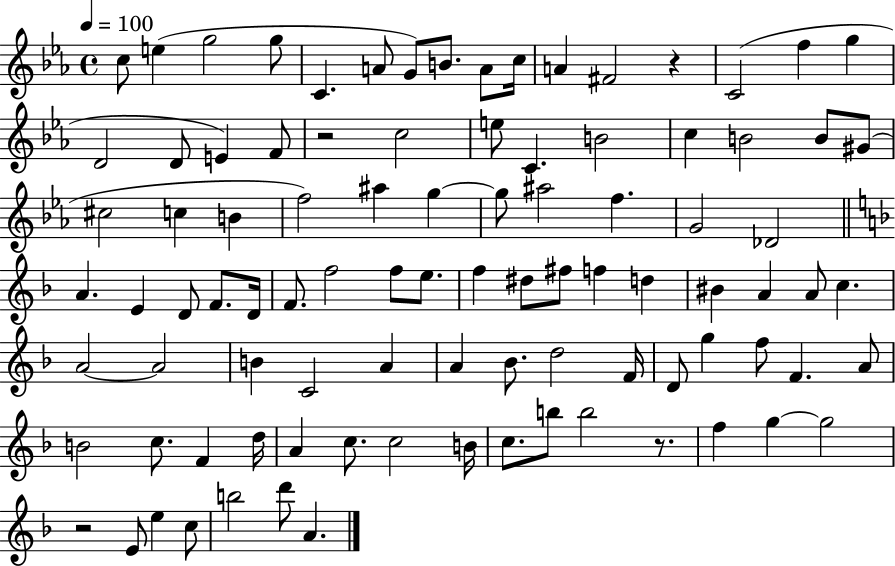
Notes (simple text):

C5/e E5/q G5/h G5/e C4/q. A4/e G4/e B4/e. A4/e C5/s A4/q F#4/h R/q C4/h F5/q G5/q D4/h D4/e E4/q F4/e R/h C5/h E5/e C4/q. B4/h C5/q B4/h B4/e G#4/e C#5/h C5/q B4/q F5/h A#5/q G5/q G5/e A#5/h F5/q. G4/h Db4/h A4/q. E4/q D4/e F4/e. D4/s F4/e. F5/h F5/e E5/e. F5/q D#5/e F#5/e F5/q D5/q B#4/q A4/q A4/e C5/q. A4/h A4/h B4/q C4/h A4/q A4/q Bb4/e. D5/h F4/s D4/e G5/q F5/e F4/q. A4/e B4/h C5/e. F4/q D5/s A4/q C5/e. C5/h B4/s C5/e. B5/e B5/h R/e. F5/q G5/q G5/h R/h E4/e E5/q C5/e B5/h D6/e A4/q.